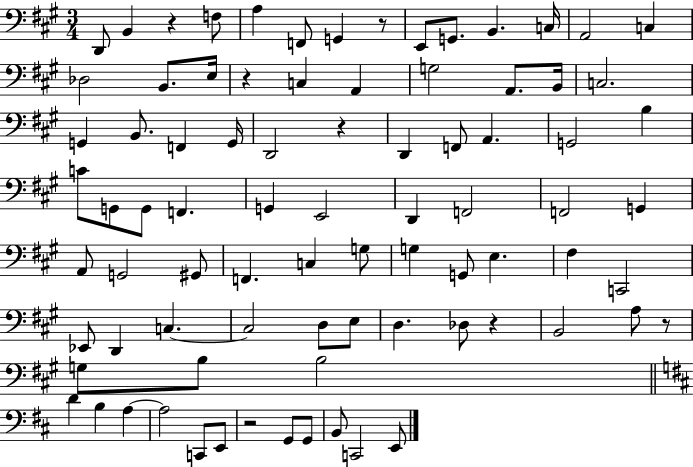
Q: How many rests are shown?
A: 7